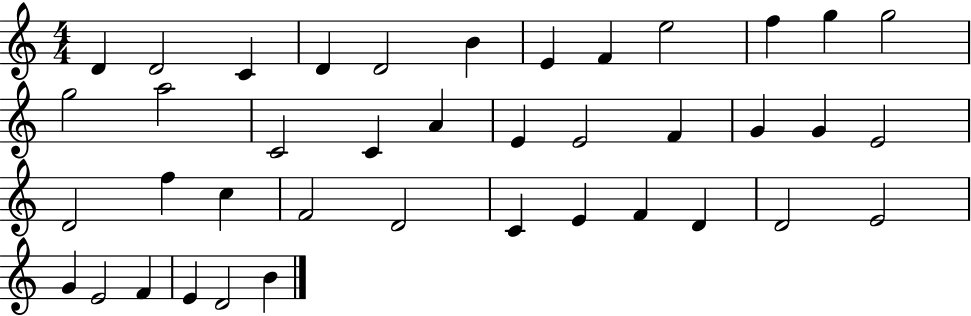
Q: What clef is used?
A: treble